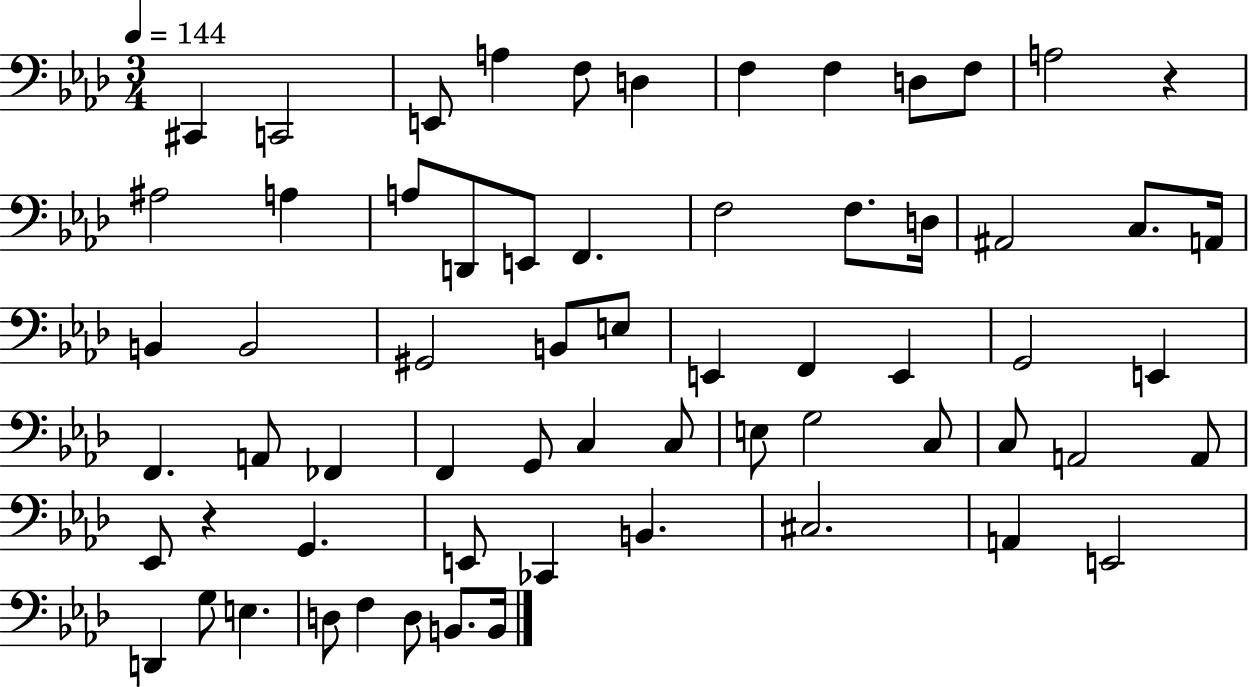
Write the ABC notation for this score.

X:1
T:
M:3/4
L:1/8
Q:1/4=144
K:Ab clef=bass
^C,,2 =C,,4 | =E,, =A,2 F, =D,2 | F,2 F,2 =D, F, | =A,4 z2 |
^A,4 =A,2 | =A, =D,, =E,, F,,3 | F,4 F,3/2 =D,/2 | ^A,,4 C,3/2 =A,,/2 |
=B,,2 =B,,4 | ^G,,4 =B,, =E, | =E,,2 F,,2 =E,,2 | G,,4 =E,,2 |
F,,3 =A,, _F,,2 | F,,2 G,, C,2 C, | =E, G,4 C, | C, =A,,4 =A,, |
E,, z2 G,,3 | =E,, _C,,2 =B,,3 | ^C,6 | =A,,2 =E,,4 |
=D,,2 G, =E,3 | =D, F,2 =D, =B,,3/2 =B,,/2 |]